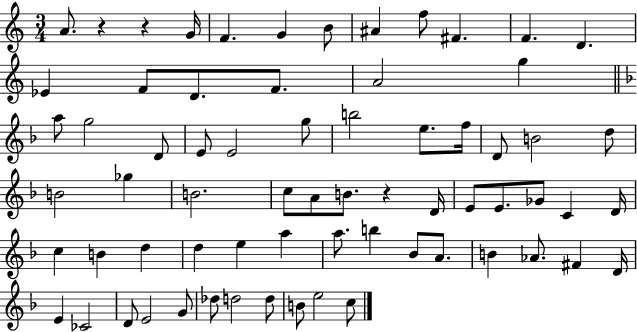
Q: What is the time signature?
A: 3/4